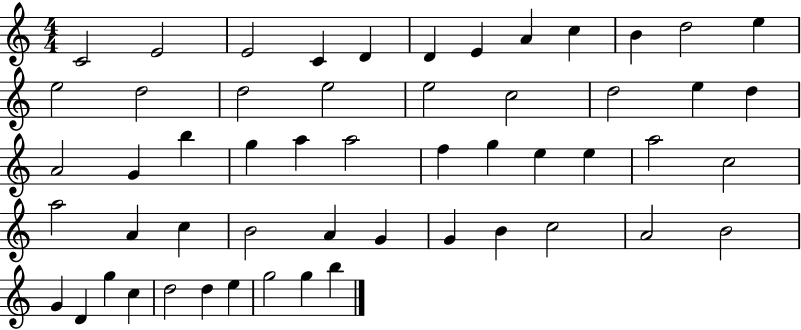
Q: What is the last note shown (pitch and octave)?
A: B5